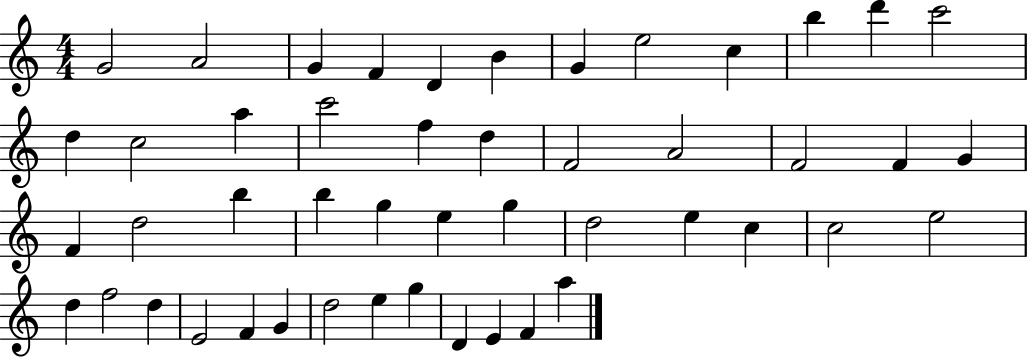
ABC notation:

X:1
T:
M:4/4
L:1/8
K:C
G4 A4 | G2 F2 D2 B2 | G2 e4 c2 | b2 d'2 c'4 |
d2 c4 a2 | c'4 f2 d2 | F4 A4 | F4 F2 G2 |
F2 d4 b2 | b2 g2 e2 g2 | d4 e2 c2 | c4 e4 |
d2 f4 d2 | E4 F2 G2 | d4 e2 g2 | D2 E2 F2 a2 |]